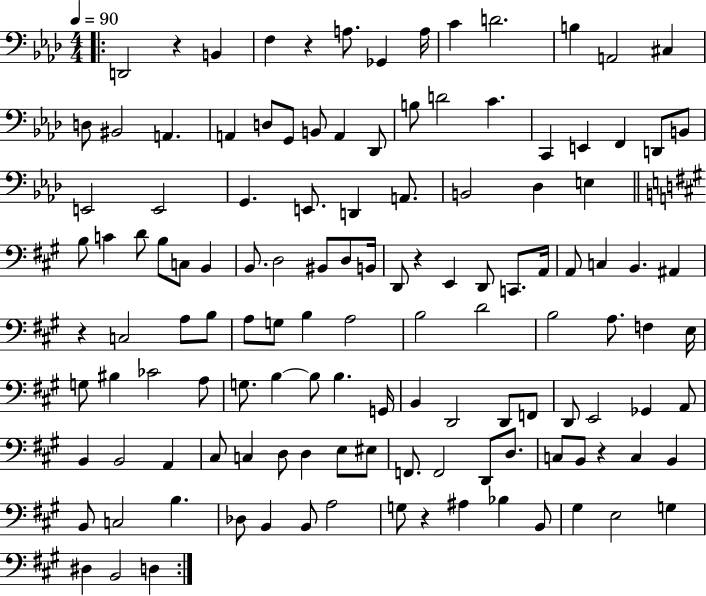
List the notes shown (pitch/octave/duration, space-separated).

D2/h R/q B2/q F3/q R/q A3/e. Gb2/q A3/s C4/q D4/h. B3/q A2/h C#3/q D3/e B#2/h A2/q. A2/q D3/e G2/e B2/e A2/q Db2/e B3/e D4/h C4/q. C2/q E2/q F2/q D2/e B2/e E2/h E2/h G2/q. E2/e. D2/q A2/e. B2/h Db3/q E3/q B3/e C4/q D4/e B3/e C3/e B2/q B2/e. D3/h B#2/e D3/e B2/s D2/e R/q E2/q D2/e C2/e. A2/s A2/e C3/q B2/q. A#2/q R/q C3/h A3/e B3/e A3/e G3/e B3/q A3/h B3/h D4/h B3/h A3/e. F3/q E3/s G3/e B#3/q Cb4/h A3/e G3/e. B3/q B3/e B3/q. G2/s B2/q D2/h D2/e F2/e D2/e E2/h Gb2/q A2/e B2/q B2/h A2/q C#3/e C3/q D3/e D3/q E3/e E#3/e F2/e. F2/h D2/e D3/e. C3/e B2/e R/q C3/q B2/q B2/e C3/h B3/q. Db3/e B2/q B2/e A3/h G3/e R/q A#3/q Bb3/q B2/e G#3/q E3/h G3/q D#3/q B2/h D3/q